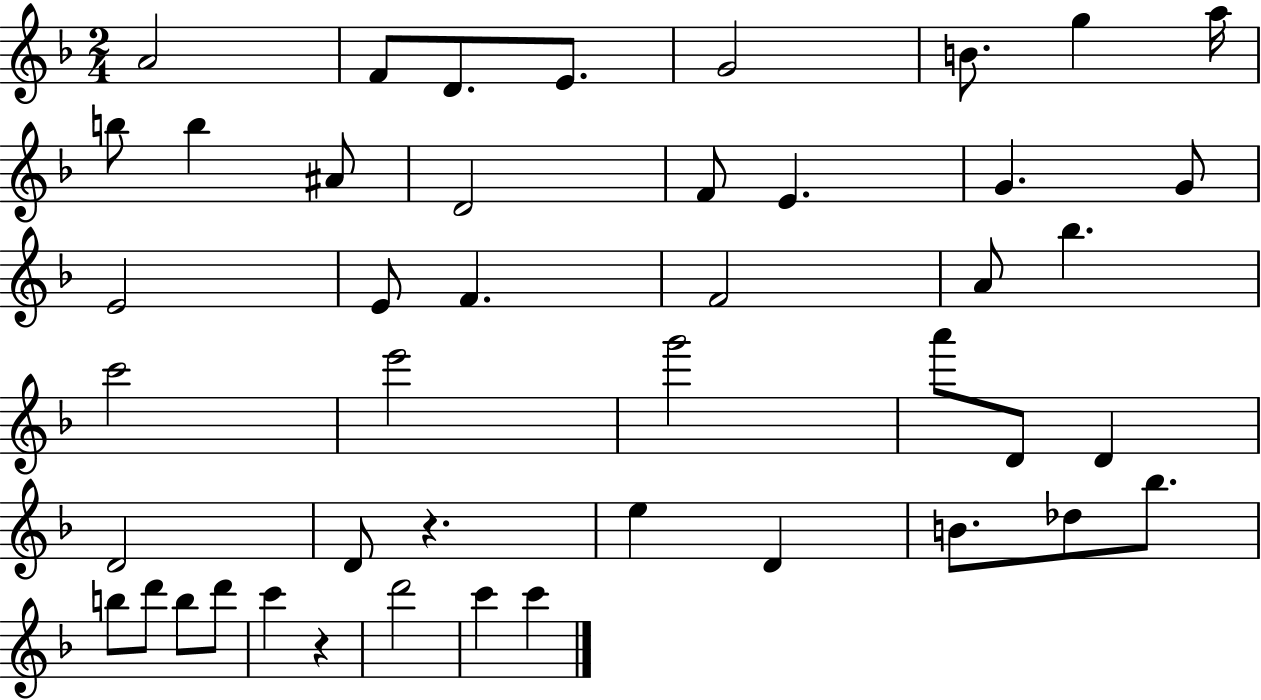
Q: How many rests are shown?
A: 2